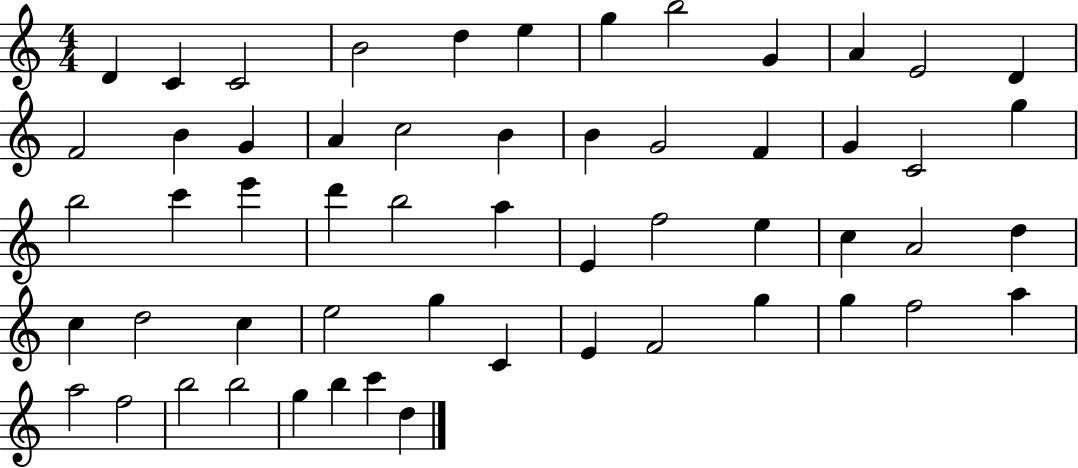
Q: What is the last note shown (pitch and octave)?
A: D5